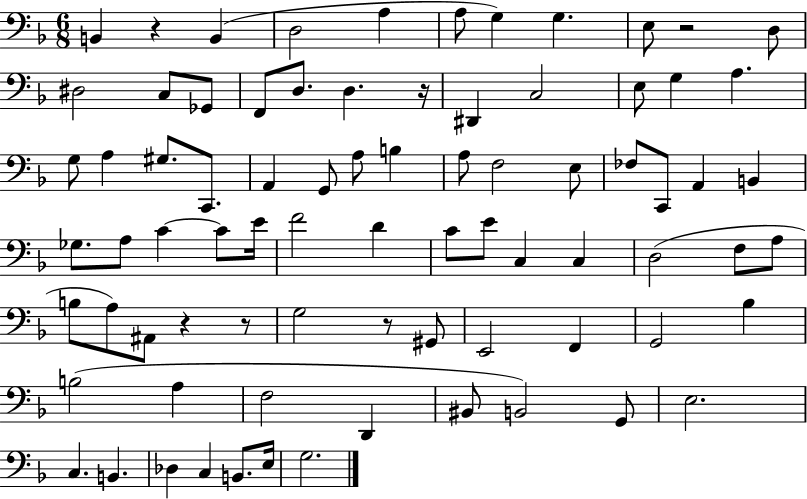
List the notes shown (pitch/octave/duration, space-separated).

B2/q R/q B2/q D3/h A3/q A3/e G3/q G3/q. E3/e R/h D3/e D#3/h C3/e Gb2/e F2/e D3/e. D3/q. R/s D#2/q C3/h E3/e G3/q A3/q. G3/e A3/q G#3/e. C2/e. A2/q G2/e A3/e B3/q A3/e F3/h E3/e Fb3/e C2/e A2/q B2/q Gb3/e. A3/e C4/q C4/e E4/s F4/h D4/q C4/e E4/e C3/q C3/q D3/h F3/e A3/e B3/e A3/e A#2/e R/q R/e G3/h R/e G#2/e E2/h F2/q G2/h Bb3/q B3/h A3/q F3/h D2/q B#2/e B2/h G2/e E3/h. C3/q. B2/q. Db3/q C3/q B2/e. E3/s G3/h.